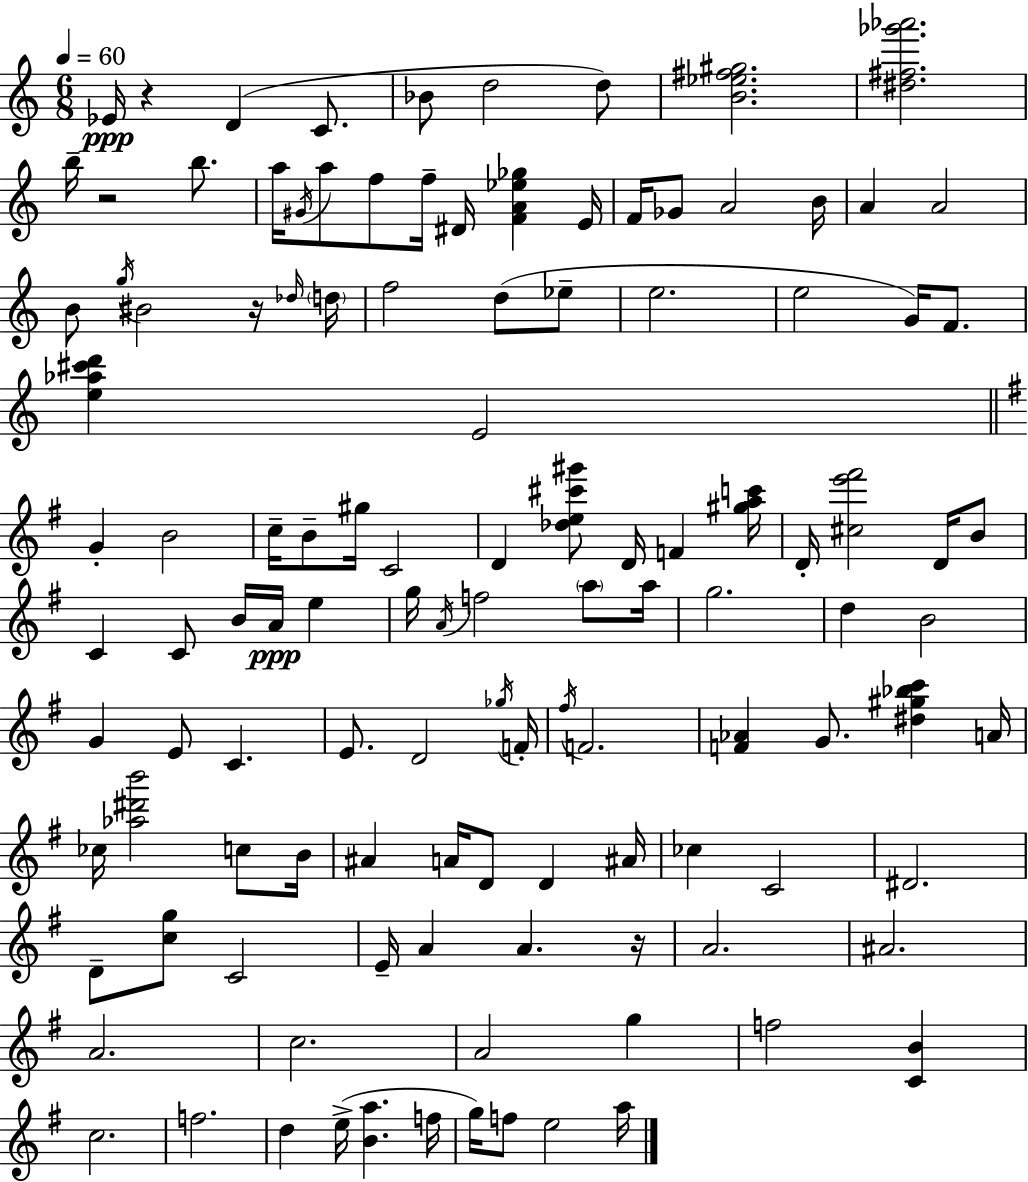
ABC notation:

X:1
T:
M:6/8
L:1/8
Q:1/4=60
K:C
!ppp!_E/2 z2 (D2 C3/2 | _B d4 d) | [B_e^f^g]6 | [^d^f_g'_a']6 |
!tenuto!b/2 z4 b3/2 | a/2 {/^G/2} a f !tenuto!f/2 ^D/2 [FA_e_g]2 =E/2 | F/2 _G A4 B/2 | A2 A4 |
B {/g/2} ^B4 z/2 {_d/2} =d/2 | f4 (d !tenuto!_e | e6 | e4 G/2) F3/2 |
[e_a^c'd']2 E4 ||
K:G
.G2 B4 | !tenuto!c/2 !tenuto!B ^g/2 C4 | D2 [_de^c'^g'] =D/2 =F2 [^ga=c']/2 | .D/2 [^ce'f']4 D/2 B |
C2 C B/2 !ppp!A/2 e2 | g/2 {/A/2} =f4 a a/2 | g6 | d2 B4 |
G2 E C3 | E3/2 D4 {/_g/2} .=F/2 | {/f/2} =F6 | [=F_A]2 G3/2 [^d^g_bc']2 =A/2 |
_c/2 [_a^d'b']4 =c B/2 | ^A2 =A/2 D D2 ^A/2 | _c2 =C4 | ^D6 |
!tenuto!D [cg] C4 | !tenuto!E/2 A2 A3 z/2 | A6 | ^A6 |
A6 | c6 | A4 g2 | =f4 [CB]2 |
c6 | =f6 | d2 (!accent!e/2 [Ba]3 =f/2 | g/2) =f e4 a/2 |]